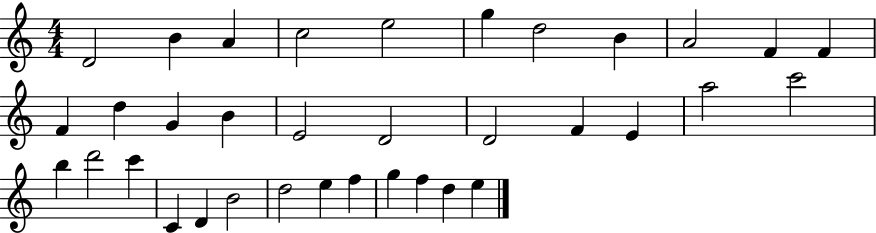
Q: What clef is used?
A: treble